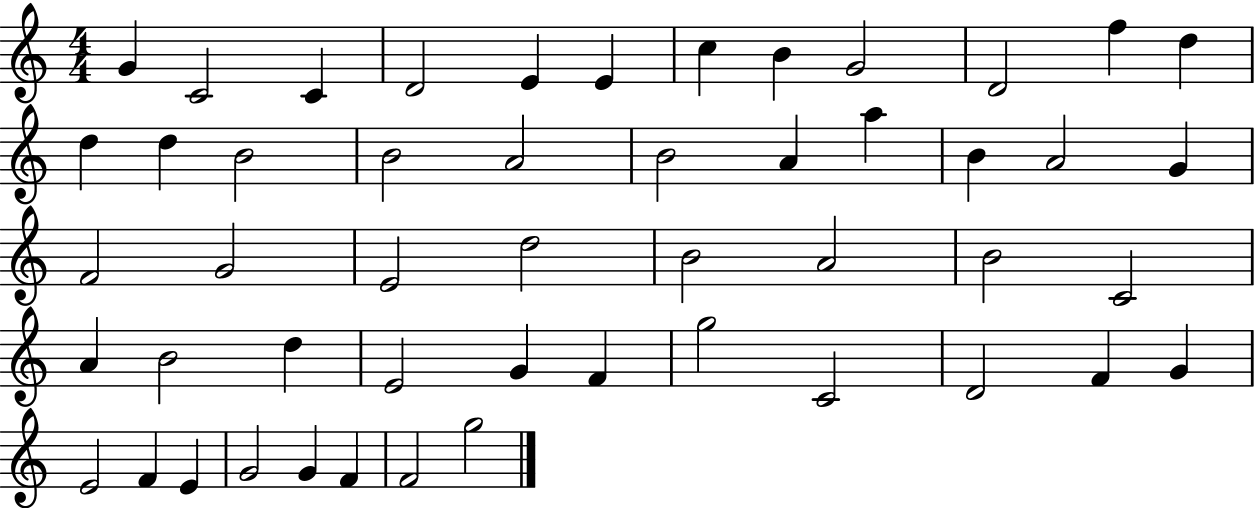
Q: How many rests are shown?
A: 0